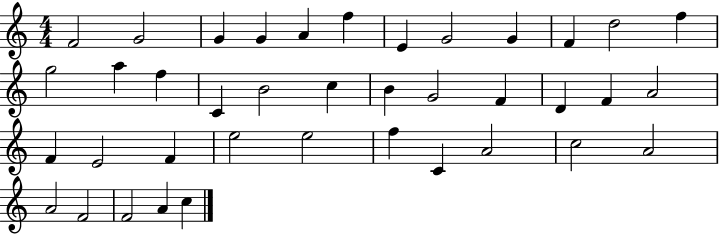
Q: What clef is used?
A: treble